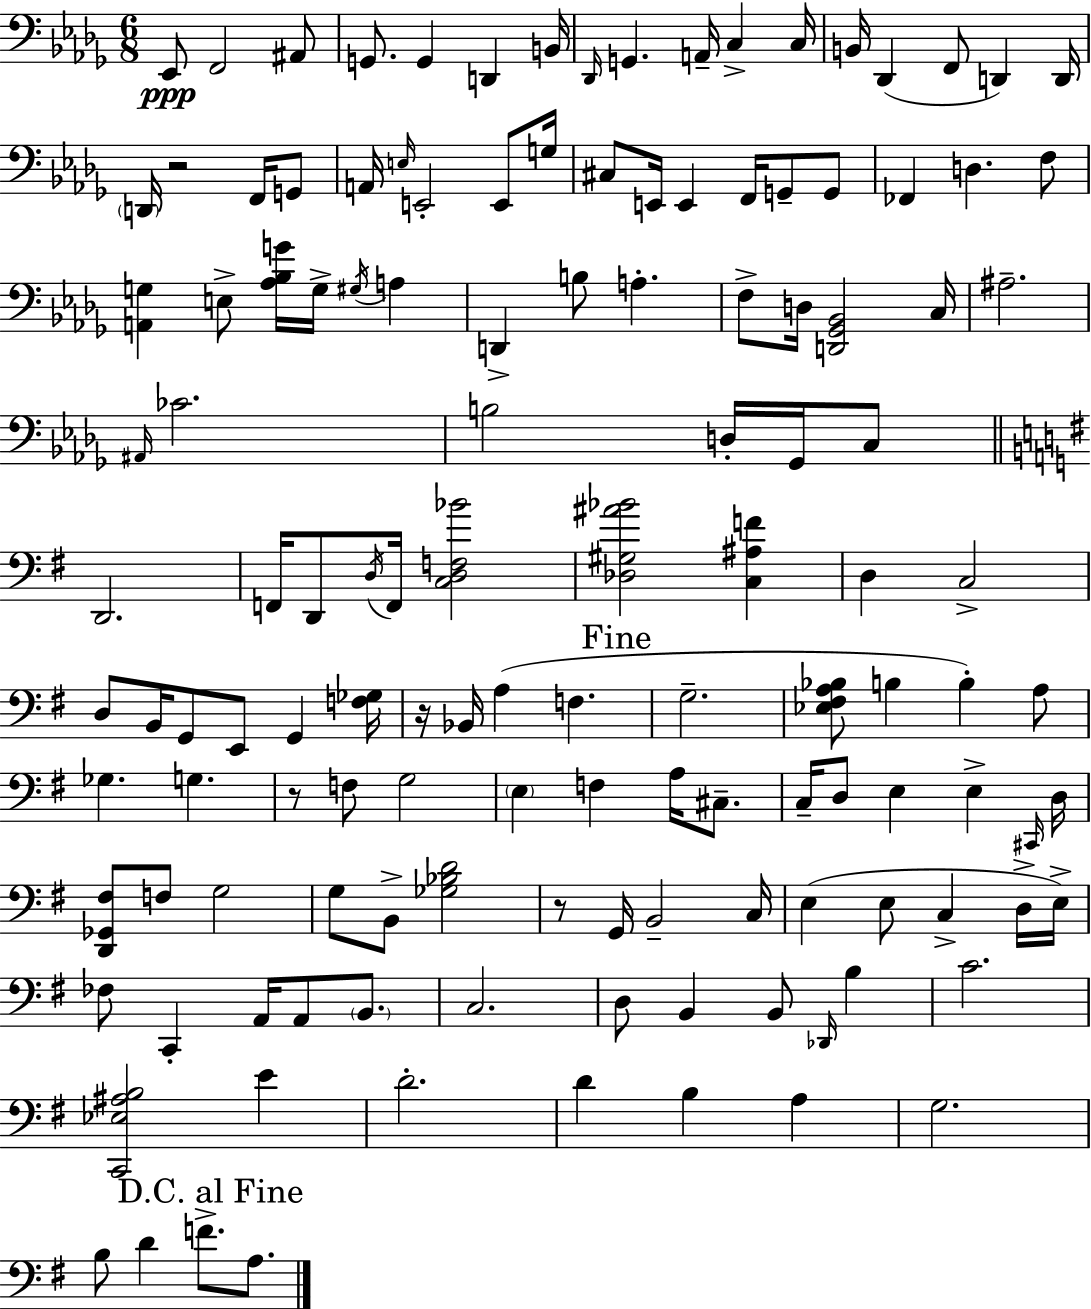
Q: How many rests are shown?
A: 4